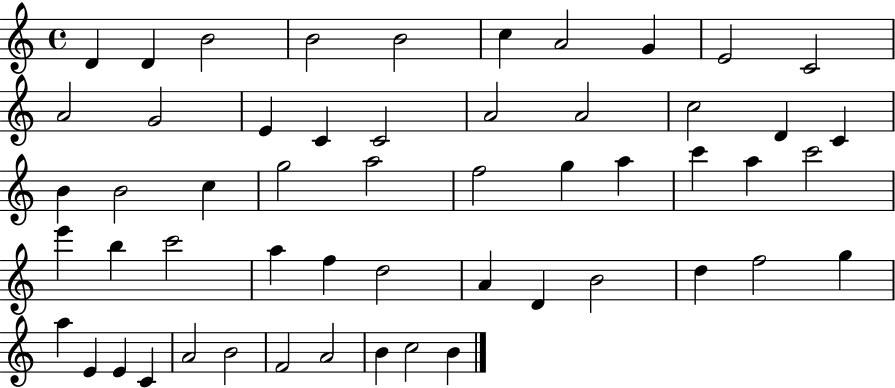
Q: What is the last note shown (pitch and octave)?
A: B4